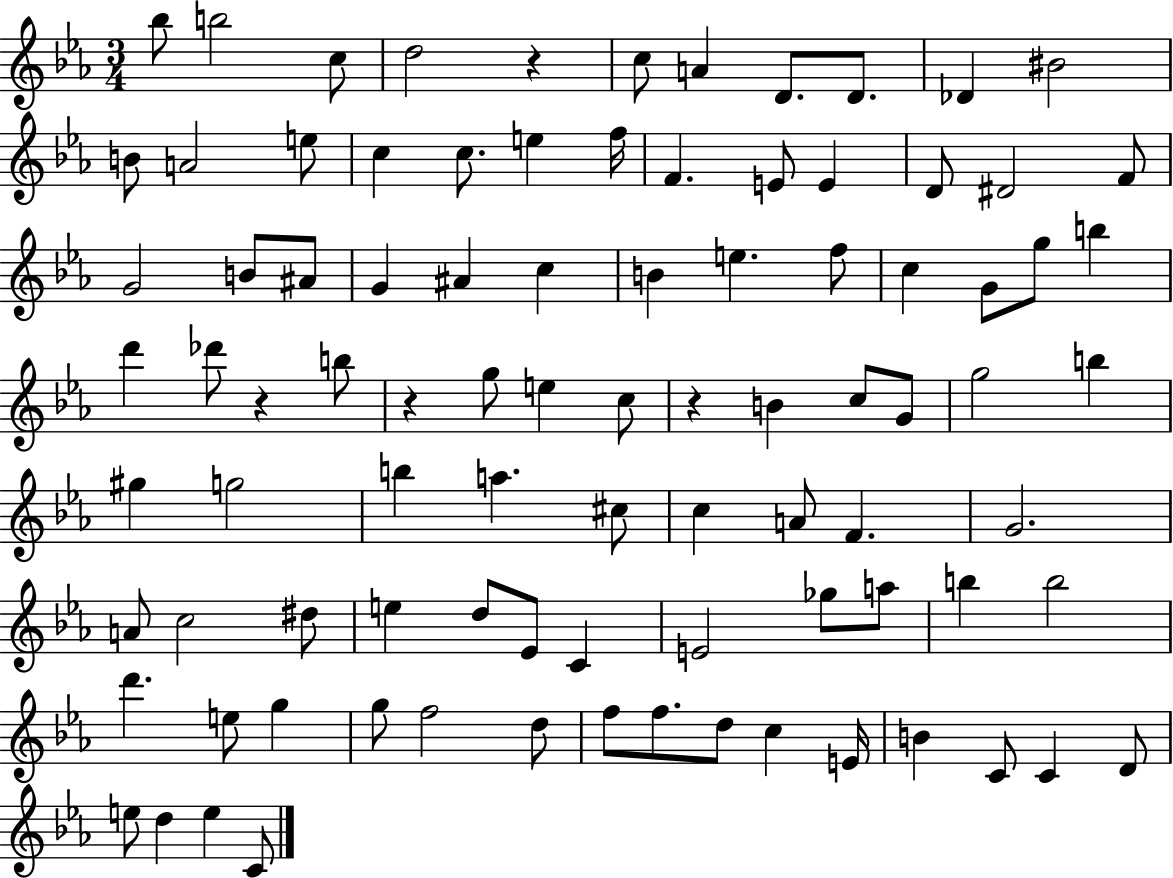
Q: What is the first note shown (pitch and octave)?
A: Bb5